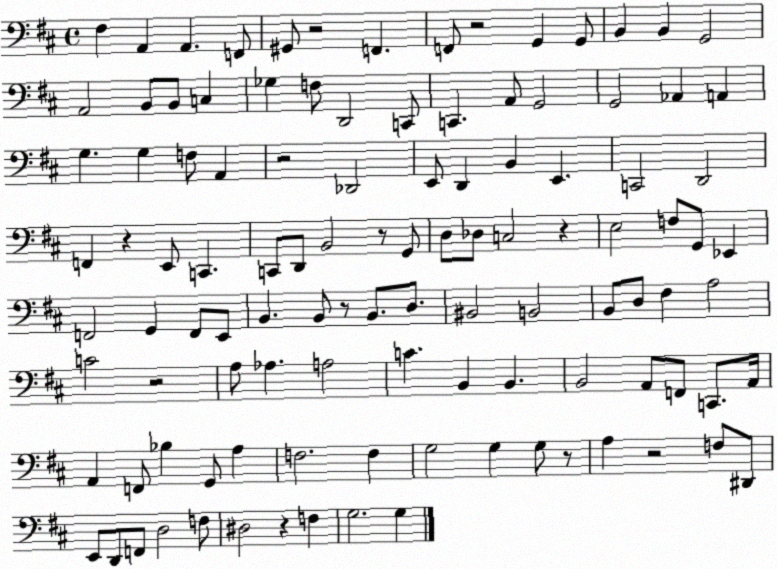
X:1
T:
M:C
L:1/8
K:D clef=bass
F,2 A,,2 A,,3 =F,, | ^G,, z4 =F,,3 | =F,, z4 G,,2 G,, | B,,2 B,,2 G,,4 |
A,,4 B,, B,, =C,2 | _G,2 =F, D,,4 =C,, | =C,,3 A,, G,,4 | G,,4 _A,,2 =A,,2 |
G,3 G,2 =F, A,,2 | z4 _D,,4 | E,, D,,2 B,,2 E,,3 | =C,,4 D,,4 |
=F,,2 z2 E,, =C,,3 | =C,, D,, B,,4 z G,, | D, _D, =C,4 z2 | E,4 =F, G,, _E,,2 |
=F,,4 G,,2 =F,, E,, | B,,3 B,, z B,,3/2 D,3/2 | ^B,,4 =B,,4 | B,, D, F,2 A,4 |
=C4 z4 | A, _A,3 =A,4 | =C3 B,,2 B,,3 | B,,4 A,, =F,, =C,,3/2 A,,/2 |
A,,2 =F,, _B,2 G,, A,2 | =F,6 =F,2 | G,4 G,2 G, z | A,2 z4 =F, ^D,, |
E,, D,, =F,, D,4 =F, | ^D,4 z2 =F,2 | G,6 G,2 |]